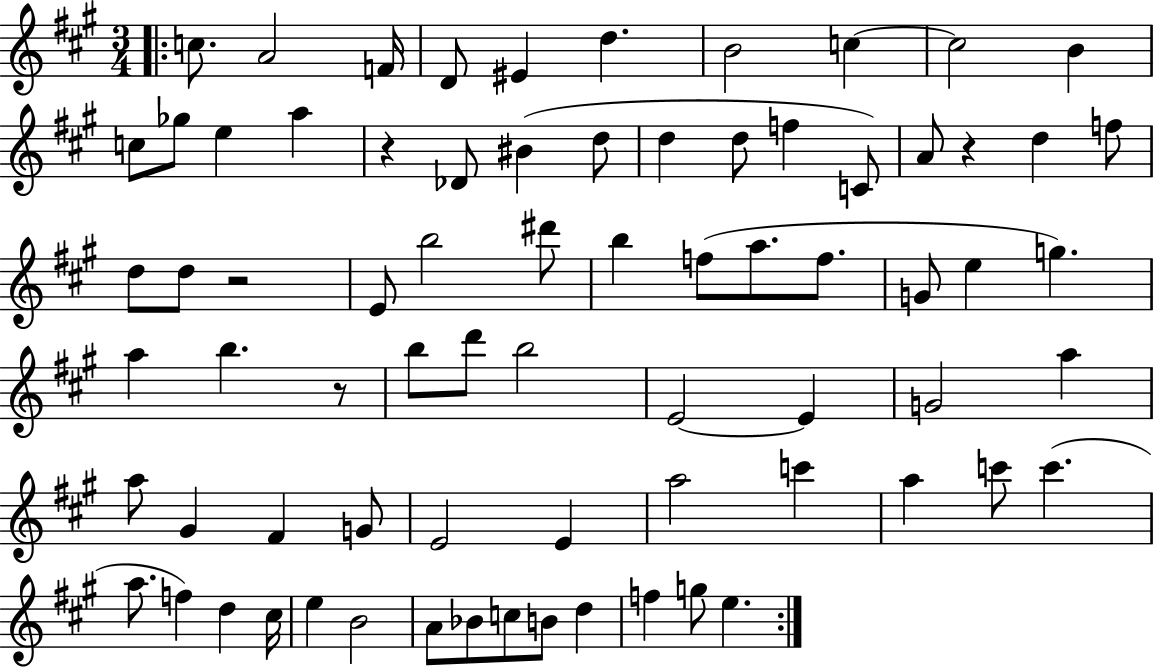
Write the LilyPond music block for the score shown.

{
  \clef treble
  \numericTimeSignature
  \time 3/4
  \key a \major
  \repeat volta 2 { \bar ".|:" c''8. a'2 f'16 | d'8 eis'4 d''4. | b'2 c''4~ | c''2 b'4 | \break c''8 ges''8 e''4 a''4 | r4 des'8 bis'4( d''8 | d''4 d''8 f''4 c'8) | a'8 r4 d''4 f''8 | \break d''8 d''8 r2 | e'8 b''2 dis'''8 | b''4 f''8( a''8. f''8. | g'8 e''4 g''4.) | \break a''4 b''4. r8 | b''8 d'''8 b''2 | e'2~ e'4 | g'2 a''4 | \break a''8 gis'4 fis'4 g'8 | e'2 e'4 | a''2 c'''4 | a''4 c'''8 c'''4.( | \break a''8. f''4) d''4 cis''16 | e''4 b'2 | a'8 bes'8 c''8 b'8 d''4 | f''4 g''8 e''4. | \break }
}